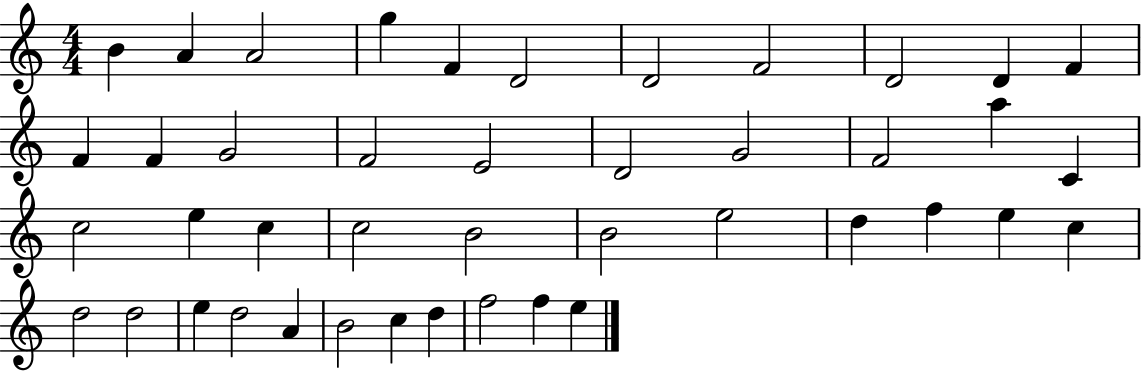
X:1
T:
M:4/4
L:1/8
K:C
B2 A2 A4 | g2 F2 D4 | D4 F4 | D4 D2 F2 |
F2 F2 G4 | F4 E4 | D4 G4 | F4 a2 C2 |
c4 e2 c2 | c4 B4 | B4 e4 | d2 f2 e2 c2 |
d4 d4 | e2 d4 A2 | B4 c2 d2 | f4 f2 e2 |]